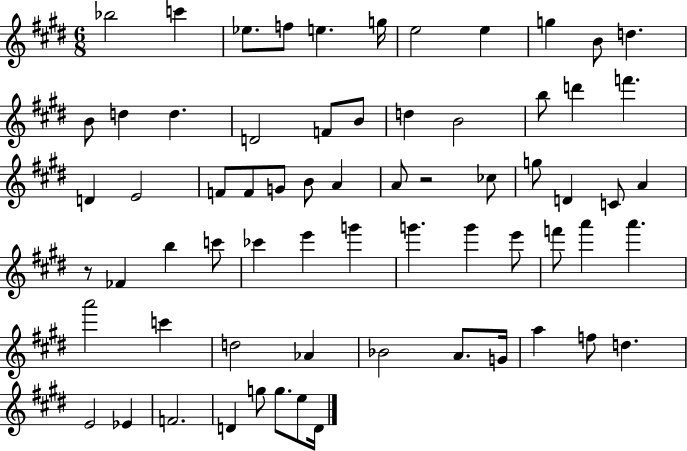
Bb5/h C6/q Eb5/e. F5/e E5/q. G5/s E5/h E5/q G5/q B4/e D5/q. B4/e D5/q D5/q. D4/h F4/e B4/e D5/q B4/h B5/e D6/q F6/q. D4/q E4/h F4/e F4/e G4/e B4/e A4/q A4/e R/h Cb5/e G5/e D4/q C4/e A4/q R/e Fb4/q B5/q C6/e Cb6/q E6/q G6/q G6/q. G6/q E6/e F6/e A6/q A6/q. A6/h C6/q D5/h Ab4/q Bb4/h A4/e. G4/s A5/q F5/e D5/q. E4/h Eb4/q F4/h. D4/q G5/e G5/e. E5/e D4/s